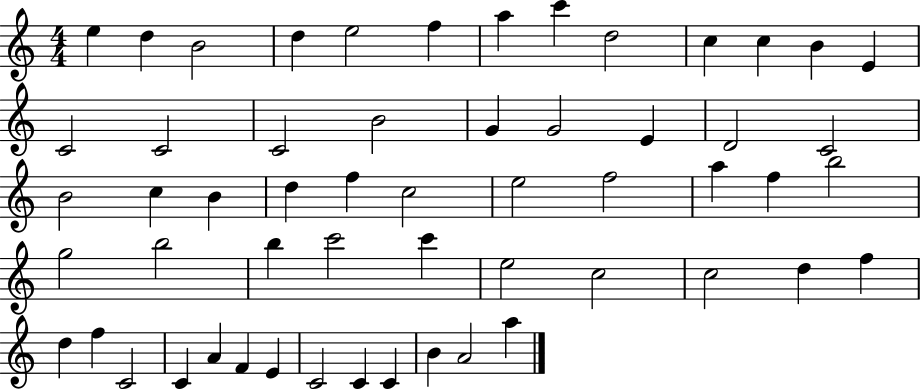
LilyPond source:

{
  \clef treble
  \numericTimeSignature
  \time 4/4
  \key c \major
  e''4 d''4 b'2 | d''4 e''2 f''4 | a''4 c'''4 d''2 | c''4 c''4 b'4 e'4 | \break c'2 c'2 | c'2 b'2 | g'4 g'2 e'4 | d'2 c'2 | \break b'2 c''4 b'4 | d''4 f''4 c''2 | e''2 f''2 | a''4 f''4 b''2 | \break g''2 b''2 | b''4 c'''2 c'''4 | e''2 c''2 | c''2 d''4 f''4 | \break d''4 f''4 c'2 | c'4 a'4 f'4 e'4 | c'2 c'4 c'4 | b'4 a'2 a''4 | \break \bar "|."
}